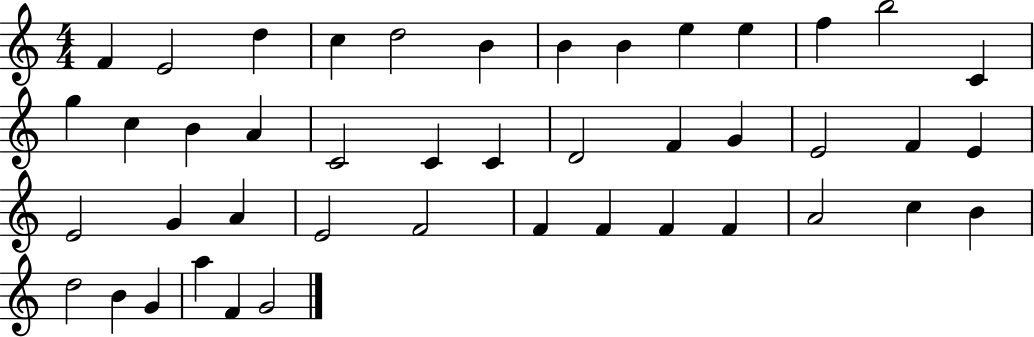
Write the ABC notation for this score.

X:1
T:
M:4/4
L:1/8
K:C
F2 E4 d2 | c2 d4 B2 | B2 B2 e2 e2 | f2 b4 C2 |
g2 c2 B2 A2 | C4 C2 C2 | D4 F2 G2 | E4 F2 E2 |
E4 G2 A2 | E4 F4 | F2 F2 F2 F2 | A4 c2 B2 |
d4 B2 G2 | a2 F2 G4 |]